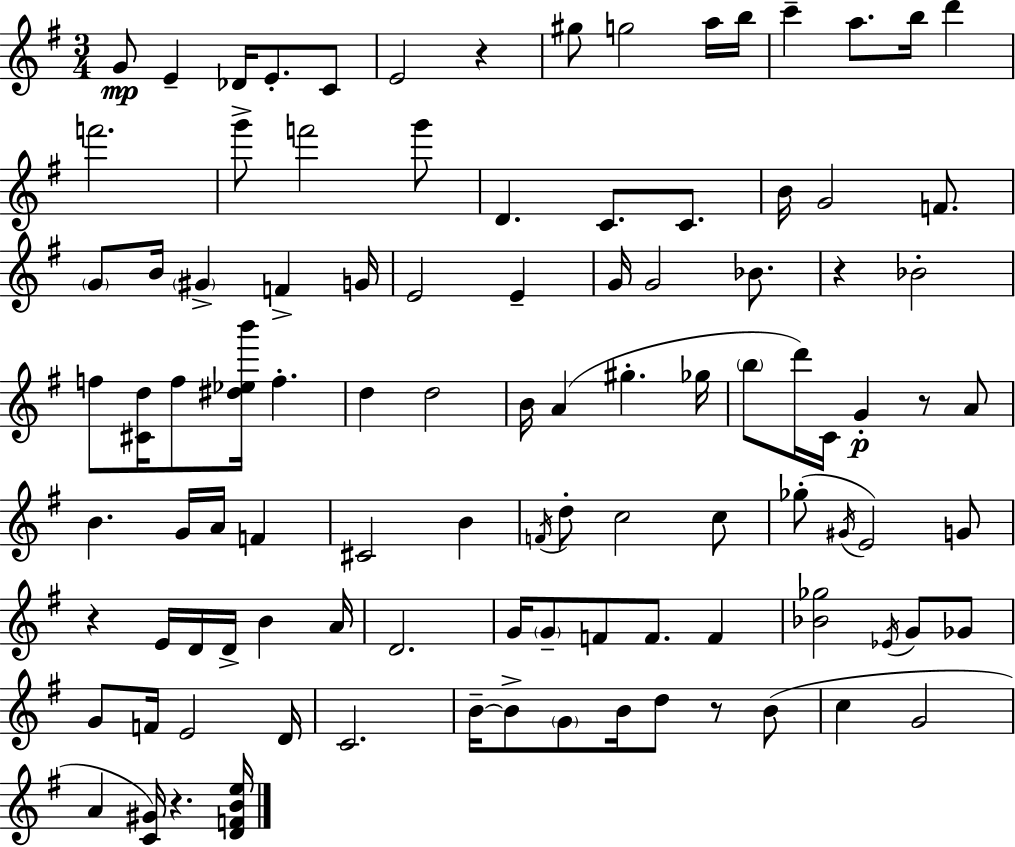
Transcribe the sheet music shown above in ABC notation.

X:1
T:
M:3/4
L:1/8
K:G
!mp!G !tenuto!E2 _D/2 .E3/2 C | E4 z2 | ^g =g4 a/2 b/2 | !tenuto!c'2 a3/2 b/2 d'2 |
=f'6 | !accent!g' =f'4 g' | D3 C3/2 C3/2 | B/2 G4 =F3/2 |
G B/2 !accent!^G2 !accent!=F2 =G/2 | E4 !tenuto!E2 | G/2 G4 _B3/2 | z2 ._B4 |
=f [^Cd]/2 =f [^d_eb']/2 .=f3 | d2 d4 | B/2 (A2 .^g3 _g/2 | b d'/2) C/2 !p!.G2 z A |
B3 G/2 A/2 =F2 | ^C4 B2 | {/=F/2} .d c4 c | (._g {/^G/2} E4) =G |
z2 E/2 D/2 !accent!D/2 B2 A/2 | D6 | G/2 !tenuto!G =F =F3/2 =F2 | [_B_g]4 {/_E/2} =G _G |
G =F/2 E4 D/2 | C6 | !tenuto!B/2- !accent!B G B/2 d z (B | c2 G4 |
A2 [C^G]/2) z3 [D=FBe]/2 |]